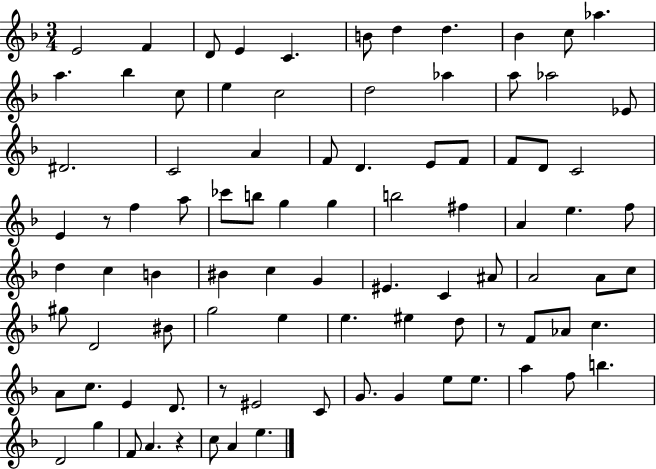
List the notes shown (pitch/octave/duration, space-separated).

E4/h F4/q D4/e E4/q C4/q. B4/e D5/q D5/q. Bb4/q C5/e Ab5/q. A5/q. Bb5/q C5/e E5/q C5/h D5/h Ab5/q A5/e Ab5/h Eb4/e D#4/h. C4/h A4/q F4/e D4/q. E4/e F4/e F4/e D4/e C4/h E4/q R/e F5/q A5/e Cb6/e B5/e G5/q G5/q B5/h F#5/q A4/q E5/q. F5/e D5/q C5/q B4/q B#4/q C5/q G4/q E#4/q. C4/q A#4/e A4/h A4/e C5/e G#5/e D4/h B#4/e G5/h E5/q E5/q. E#5/q D5/e R/e F4/e Ab4/e C5/q. A4/e C5/e. E4/q D4/e. R/e E#4/h C4/e G4/e. G4/q E5/e E5/e. A5/q F5/e B5/q. D4/h G5/q F4/e A4/q. R/q C5/e A4/q E5/q.